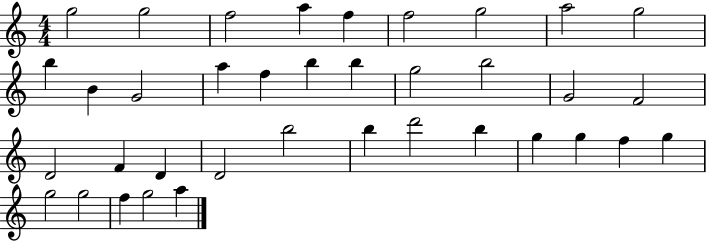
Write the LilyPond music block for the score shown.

{
  \clef treble
  \numericTimeSignature
  \time 4/4
  \key c \major
  g''2 g''2 | f''2 a''4 f''4 | f''2 g''2 | a''2 g''2 | \break b''4 b'4 g'2 | a''4 f''4 b''4 b''4 | g''2 b''2 | g'2 f'2 | \break d'2 f'4 d'4 | d'2 b''2 | b''4 d'''2 b''4 | g''4 g''4 f''4 g''4 | \break g''2 g''2 | f''4 g''2 a''4 | \bar "|."
}